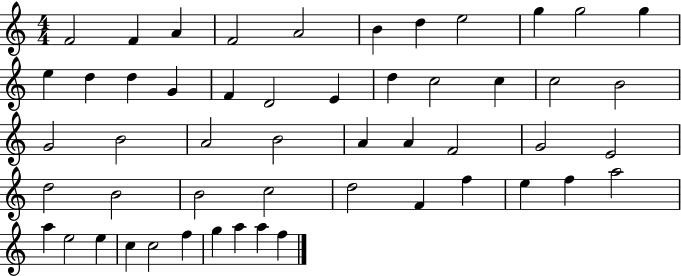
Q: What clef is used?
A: treble